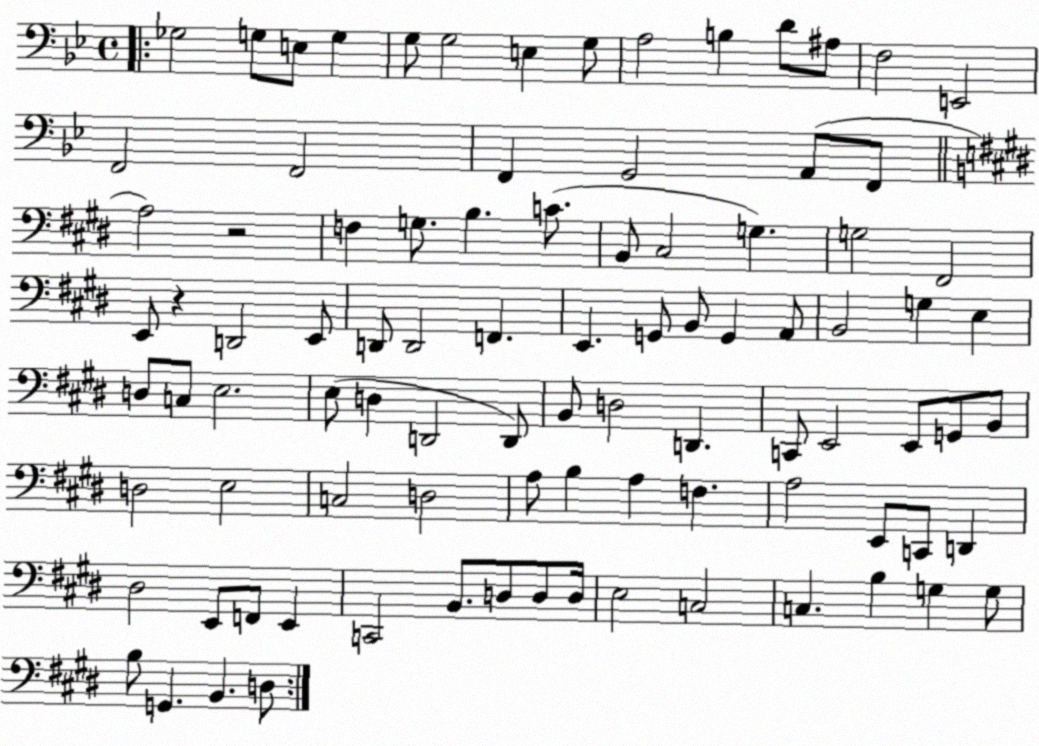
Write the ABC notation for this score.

X:1
T:
M:C
L:1/8
K:Bb clef=bass
|: _G,4 =G, =E, =G,2 | G, G,4 =E,2 G, | A,4 =B,2 D ^A, | F,4 =E,,4 |
F,,4 F,,4 | F,,2 G,,4 (A,, F,, ||
K:E clef=bass
A,4) z4 | =F,2 =G,3/2 B,3 (=C3/2 | B,, C,4 =G,3) | =G,4 F,,4 |
E,, z2 =D,,4 E,, | =D,, =D,,4 =F,,3 | E,,3 =G,, B,, =G,,2 A,, | B,,4 =G,2 E,2 |
=D, =C, E,6 | (E, =D,2 =D,,4 =D,,) | B,, =D,4 =D,,3 | =C,, E,,4 E,, =G,, B,, |
=D,4 E,4 | =C,4 =D,4 | A, B,2 A,2 =F,3 | A,4 E,, =C,, =D,,2 |
D,4 E,, =F,, E,,2 | =C,,4 B,,3/2 =D, =D, =D,/2 | E,4 =C,4 | =C,3 B,2 =G,2 =G, |
B, =G,,3 B,,3 =D, :|